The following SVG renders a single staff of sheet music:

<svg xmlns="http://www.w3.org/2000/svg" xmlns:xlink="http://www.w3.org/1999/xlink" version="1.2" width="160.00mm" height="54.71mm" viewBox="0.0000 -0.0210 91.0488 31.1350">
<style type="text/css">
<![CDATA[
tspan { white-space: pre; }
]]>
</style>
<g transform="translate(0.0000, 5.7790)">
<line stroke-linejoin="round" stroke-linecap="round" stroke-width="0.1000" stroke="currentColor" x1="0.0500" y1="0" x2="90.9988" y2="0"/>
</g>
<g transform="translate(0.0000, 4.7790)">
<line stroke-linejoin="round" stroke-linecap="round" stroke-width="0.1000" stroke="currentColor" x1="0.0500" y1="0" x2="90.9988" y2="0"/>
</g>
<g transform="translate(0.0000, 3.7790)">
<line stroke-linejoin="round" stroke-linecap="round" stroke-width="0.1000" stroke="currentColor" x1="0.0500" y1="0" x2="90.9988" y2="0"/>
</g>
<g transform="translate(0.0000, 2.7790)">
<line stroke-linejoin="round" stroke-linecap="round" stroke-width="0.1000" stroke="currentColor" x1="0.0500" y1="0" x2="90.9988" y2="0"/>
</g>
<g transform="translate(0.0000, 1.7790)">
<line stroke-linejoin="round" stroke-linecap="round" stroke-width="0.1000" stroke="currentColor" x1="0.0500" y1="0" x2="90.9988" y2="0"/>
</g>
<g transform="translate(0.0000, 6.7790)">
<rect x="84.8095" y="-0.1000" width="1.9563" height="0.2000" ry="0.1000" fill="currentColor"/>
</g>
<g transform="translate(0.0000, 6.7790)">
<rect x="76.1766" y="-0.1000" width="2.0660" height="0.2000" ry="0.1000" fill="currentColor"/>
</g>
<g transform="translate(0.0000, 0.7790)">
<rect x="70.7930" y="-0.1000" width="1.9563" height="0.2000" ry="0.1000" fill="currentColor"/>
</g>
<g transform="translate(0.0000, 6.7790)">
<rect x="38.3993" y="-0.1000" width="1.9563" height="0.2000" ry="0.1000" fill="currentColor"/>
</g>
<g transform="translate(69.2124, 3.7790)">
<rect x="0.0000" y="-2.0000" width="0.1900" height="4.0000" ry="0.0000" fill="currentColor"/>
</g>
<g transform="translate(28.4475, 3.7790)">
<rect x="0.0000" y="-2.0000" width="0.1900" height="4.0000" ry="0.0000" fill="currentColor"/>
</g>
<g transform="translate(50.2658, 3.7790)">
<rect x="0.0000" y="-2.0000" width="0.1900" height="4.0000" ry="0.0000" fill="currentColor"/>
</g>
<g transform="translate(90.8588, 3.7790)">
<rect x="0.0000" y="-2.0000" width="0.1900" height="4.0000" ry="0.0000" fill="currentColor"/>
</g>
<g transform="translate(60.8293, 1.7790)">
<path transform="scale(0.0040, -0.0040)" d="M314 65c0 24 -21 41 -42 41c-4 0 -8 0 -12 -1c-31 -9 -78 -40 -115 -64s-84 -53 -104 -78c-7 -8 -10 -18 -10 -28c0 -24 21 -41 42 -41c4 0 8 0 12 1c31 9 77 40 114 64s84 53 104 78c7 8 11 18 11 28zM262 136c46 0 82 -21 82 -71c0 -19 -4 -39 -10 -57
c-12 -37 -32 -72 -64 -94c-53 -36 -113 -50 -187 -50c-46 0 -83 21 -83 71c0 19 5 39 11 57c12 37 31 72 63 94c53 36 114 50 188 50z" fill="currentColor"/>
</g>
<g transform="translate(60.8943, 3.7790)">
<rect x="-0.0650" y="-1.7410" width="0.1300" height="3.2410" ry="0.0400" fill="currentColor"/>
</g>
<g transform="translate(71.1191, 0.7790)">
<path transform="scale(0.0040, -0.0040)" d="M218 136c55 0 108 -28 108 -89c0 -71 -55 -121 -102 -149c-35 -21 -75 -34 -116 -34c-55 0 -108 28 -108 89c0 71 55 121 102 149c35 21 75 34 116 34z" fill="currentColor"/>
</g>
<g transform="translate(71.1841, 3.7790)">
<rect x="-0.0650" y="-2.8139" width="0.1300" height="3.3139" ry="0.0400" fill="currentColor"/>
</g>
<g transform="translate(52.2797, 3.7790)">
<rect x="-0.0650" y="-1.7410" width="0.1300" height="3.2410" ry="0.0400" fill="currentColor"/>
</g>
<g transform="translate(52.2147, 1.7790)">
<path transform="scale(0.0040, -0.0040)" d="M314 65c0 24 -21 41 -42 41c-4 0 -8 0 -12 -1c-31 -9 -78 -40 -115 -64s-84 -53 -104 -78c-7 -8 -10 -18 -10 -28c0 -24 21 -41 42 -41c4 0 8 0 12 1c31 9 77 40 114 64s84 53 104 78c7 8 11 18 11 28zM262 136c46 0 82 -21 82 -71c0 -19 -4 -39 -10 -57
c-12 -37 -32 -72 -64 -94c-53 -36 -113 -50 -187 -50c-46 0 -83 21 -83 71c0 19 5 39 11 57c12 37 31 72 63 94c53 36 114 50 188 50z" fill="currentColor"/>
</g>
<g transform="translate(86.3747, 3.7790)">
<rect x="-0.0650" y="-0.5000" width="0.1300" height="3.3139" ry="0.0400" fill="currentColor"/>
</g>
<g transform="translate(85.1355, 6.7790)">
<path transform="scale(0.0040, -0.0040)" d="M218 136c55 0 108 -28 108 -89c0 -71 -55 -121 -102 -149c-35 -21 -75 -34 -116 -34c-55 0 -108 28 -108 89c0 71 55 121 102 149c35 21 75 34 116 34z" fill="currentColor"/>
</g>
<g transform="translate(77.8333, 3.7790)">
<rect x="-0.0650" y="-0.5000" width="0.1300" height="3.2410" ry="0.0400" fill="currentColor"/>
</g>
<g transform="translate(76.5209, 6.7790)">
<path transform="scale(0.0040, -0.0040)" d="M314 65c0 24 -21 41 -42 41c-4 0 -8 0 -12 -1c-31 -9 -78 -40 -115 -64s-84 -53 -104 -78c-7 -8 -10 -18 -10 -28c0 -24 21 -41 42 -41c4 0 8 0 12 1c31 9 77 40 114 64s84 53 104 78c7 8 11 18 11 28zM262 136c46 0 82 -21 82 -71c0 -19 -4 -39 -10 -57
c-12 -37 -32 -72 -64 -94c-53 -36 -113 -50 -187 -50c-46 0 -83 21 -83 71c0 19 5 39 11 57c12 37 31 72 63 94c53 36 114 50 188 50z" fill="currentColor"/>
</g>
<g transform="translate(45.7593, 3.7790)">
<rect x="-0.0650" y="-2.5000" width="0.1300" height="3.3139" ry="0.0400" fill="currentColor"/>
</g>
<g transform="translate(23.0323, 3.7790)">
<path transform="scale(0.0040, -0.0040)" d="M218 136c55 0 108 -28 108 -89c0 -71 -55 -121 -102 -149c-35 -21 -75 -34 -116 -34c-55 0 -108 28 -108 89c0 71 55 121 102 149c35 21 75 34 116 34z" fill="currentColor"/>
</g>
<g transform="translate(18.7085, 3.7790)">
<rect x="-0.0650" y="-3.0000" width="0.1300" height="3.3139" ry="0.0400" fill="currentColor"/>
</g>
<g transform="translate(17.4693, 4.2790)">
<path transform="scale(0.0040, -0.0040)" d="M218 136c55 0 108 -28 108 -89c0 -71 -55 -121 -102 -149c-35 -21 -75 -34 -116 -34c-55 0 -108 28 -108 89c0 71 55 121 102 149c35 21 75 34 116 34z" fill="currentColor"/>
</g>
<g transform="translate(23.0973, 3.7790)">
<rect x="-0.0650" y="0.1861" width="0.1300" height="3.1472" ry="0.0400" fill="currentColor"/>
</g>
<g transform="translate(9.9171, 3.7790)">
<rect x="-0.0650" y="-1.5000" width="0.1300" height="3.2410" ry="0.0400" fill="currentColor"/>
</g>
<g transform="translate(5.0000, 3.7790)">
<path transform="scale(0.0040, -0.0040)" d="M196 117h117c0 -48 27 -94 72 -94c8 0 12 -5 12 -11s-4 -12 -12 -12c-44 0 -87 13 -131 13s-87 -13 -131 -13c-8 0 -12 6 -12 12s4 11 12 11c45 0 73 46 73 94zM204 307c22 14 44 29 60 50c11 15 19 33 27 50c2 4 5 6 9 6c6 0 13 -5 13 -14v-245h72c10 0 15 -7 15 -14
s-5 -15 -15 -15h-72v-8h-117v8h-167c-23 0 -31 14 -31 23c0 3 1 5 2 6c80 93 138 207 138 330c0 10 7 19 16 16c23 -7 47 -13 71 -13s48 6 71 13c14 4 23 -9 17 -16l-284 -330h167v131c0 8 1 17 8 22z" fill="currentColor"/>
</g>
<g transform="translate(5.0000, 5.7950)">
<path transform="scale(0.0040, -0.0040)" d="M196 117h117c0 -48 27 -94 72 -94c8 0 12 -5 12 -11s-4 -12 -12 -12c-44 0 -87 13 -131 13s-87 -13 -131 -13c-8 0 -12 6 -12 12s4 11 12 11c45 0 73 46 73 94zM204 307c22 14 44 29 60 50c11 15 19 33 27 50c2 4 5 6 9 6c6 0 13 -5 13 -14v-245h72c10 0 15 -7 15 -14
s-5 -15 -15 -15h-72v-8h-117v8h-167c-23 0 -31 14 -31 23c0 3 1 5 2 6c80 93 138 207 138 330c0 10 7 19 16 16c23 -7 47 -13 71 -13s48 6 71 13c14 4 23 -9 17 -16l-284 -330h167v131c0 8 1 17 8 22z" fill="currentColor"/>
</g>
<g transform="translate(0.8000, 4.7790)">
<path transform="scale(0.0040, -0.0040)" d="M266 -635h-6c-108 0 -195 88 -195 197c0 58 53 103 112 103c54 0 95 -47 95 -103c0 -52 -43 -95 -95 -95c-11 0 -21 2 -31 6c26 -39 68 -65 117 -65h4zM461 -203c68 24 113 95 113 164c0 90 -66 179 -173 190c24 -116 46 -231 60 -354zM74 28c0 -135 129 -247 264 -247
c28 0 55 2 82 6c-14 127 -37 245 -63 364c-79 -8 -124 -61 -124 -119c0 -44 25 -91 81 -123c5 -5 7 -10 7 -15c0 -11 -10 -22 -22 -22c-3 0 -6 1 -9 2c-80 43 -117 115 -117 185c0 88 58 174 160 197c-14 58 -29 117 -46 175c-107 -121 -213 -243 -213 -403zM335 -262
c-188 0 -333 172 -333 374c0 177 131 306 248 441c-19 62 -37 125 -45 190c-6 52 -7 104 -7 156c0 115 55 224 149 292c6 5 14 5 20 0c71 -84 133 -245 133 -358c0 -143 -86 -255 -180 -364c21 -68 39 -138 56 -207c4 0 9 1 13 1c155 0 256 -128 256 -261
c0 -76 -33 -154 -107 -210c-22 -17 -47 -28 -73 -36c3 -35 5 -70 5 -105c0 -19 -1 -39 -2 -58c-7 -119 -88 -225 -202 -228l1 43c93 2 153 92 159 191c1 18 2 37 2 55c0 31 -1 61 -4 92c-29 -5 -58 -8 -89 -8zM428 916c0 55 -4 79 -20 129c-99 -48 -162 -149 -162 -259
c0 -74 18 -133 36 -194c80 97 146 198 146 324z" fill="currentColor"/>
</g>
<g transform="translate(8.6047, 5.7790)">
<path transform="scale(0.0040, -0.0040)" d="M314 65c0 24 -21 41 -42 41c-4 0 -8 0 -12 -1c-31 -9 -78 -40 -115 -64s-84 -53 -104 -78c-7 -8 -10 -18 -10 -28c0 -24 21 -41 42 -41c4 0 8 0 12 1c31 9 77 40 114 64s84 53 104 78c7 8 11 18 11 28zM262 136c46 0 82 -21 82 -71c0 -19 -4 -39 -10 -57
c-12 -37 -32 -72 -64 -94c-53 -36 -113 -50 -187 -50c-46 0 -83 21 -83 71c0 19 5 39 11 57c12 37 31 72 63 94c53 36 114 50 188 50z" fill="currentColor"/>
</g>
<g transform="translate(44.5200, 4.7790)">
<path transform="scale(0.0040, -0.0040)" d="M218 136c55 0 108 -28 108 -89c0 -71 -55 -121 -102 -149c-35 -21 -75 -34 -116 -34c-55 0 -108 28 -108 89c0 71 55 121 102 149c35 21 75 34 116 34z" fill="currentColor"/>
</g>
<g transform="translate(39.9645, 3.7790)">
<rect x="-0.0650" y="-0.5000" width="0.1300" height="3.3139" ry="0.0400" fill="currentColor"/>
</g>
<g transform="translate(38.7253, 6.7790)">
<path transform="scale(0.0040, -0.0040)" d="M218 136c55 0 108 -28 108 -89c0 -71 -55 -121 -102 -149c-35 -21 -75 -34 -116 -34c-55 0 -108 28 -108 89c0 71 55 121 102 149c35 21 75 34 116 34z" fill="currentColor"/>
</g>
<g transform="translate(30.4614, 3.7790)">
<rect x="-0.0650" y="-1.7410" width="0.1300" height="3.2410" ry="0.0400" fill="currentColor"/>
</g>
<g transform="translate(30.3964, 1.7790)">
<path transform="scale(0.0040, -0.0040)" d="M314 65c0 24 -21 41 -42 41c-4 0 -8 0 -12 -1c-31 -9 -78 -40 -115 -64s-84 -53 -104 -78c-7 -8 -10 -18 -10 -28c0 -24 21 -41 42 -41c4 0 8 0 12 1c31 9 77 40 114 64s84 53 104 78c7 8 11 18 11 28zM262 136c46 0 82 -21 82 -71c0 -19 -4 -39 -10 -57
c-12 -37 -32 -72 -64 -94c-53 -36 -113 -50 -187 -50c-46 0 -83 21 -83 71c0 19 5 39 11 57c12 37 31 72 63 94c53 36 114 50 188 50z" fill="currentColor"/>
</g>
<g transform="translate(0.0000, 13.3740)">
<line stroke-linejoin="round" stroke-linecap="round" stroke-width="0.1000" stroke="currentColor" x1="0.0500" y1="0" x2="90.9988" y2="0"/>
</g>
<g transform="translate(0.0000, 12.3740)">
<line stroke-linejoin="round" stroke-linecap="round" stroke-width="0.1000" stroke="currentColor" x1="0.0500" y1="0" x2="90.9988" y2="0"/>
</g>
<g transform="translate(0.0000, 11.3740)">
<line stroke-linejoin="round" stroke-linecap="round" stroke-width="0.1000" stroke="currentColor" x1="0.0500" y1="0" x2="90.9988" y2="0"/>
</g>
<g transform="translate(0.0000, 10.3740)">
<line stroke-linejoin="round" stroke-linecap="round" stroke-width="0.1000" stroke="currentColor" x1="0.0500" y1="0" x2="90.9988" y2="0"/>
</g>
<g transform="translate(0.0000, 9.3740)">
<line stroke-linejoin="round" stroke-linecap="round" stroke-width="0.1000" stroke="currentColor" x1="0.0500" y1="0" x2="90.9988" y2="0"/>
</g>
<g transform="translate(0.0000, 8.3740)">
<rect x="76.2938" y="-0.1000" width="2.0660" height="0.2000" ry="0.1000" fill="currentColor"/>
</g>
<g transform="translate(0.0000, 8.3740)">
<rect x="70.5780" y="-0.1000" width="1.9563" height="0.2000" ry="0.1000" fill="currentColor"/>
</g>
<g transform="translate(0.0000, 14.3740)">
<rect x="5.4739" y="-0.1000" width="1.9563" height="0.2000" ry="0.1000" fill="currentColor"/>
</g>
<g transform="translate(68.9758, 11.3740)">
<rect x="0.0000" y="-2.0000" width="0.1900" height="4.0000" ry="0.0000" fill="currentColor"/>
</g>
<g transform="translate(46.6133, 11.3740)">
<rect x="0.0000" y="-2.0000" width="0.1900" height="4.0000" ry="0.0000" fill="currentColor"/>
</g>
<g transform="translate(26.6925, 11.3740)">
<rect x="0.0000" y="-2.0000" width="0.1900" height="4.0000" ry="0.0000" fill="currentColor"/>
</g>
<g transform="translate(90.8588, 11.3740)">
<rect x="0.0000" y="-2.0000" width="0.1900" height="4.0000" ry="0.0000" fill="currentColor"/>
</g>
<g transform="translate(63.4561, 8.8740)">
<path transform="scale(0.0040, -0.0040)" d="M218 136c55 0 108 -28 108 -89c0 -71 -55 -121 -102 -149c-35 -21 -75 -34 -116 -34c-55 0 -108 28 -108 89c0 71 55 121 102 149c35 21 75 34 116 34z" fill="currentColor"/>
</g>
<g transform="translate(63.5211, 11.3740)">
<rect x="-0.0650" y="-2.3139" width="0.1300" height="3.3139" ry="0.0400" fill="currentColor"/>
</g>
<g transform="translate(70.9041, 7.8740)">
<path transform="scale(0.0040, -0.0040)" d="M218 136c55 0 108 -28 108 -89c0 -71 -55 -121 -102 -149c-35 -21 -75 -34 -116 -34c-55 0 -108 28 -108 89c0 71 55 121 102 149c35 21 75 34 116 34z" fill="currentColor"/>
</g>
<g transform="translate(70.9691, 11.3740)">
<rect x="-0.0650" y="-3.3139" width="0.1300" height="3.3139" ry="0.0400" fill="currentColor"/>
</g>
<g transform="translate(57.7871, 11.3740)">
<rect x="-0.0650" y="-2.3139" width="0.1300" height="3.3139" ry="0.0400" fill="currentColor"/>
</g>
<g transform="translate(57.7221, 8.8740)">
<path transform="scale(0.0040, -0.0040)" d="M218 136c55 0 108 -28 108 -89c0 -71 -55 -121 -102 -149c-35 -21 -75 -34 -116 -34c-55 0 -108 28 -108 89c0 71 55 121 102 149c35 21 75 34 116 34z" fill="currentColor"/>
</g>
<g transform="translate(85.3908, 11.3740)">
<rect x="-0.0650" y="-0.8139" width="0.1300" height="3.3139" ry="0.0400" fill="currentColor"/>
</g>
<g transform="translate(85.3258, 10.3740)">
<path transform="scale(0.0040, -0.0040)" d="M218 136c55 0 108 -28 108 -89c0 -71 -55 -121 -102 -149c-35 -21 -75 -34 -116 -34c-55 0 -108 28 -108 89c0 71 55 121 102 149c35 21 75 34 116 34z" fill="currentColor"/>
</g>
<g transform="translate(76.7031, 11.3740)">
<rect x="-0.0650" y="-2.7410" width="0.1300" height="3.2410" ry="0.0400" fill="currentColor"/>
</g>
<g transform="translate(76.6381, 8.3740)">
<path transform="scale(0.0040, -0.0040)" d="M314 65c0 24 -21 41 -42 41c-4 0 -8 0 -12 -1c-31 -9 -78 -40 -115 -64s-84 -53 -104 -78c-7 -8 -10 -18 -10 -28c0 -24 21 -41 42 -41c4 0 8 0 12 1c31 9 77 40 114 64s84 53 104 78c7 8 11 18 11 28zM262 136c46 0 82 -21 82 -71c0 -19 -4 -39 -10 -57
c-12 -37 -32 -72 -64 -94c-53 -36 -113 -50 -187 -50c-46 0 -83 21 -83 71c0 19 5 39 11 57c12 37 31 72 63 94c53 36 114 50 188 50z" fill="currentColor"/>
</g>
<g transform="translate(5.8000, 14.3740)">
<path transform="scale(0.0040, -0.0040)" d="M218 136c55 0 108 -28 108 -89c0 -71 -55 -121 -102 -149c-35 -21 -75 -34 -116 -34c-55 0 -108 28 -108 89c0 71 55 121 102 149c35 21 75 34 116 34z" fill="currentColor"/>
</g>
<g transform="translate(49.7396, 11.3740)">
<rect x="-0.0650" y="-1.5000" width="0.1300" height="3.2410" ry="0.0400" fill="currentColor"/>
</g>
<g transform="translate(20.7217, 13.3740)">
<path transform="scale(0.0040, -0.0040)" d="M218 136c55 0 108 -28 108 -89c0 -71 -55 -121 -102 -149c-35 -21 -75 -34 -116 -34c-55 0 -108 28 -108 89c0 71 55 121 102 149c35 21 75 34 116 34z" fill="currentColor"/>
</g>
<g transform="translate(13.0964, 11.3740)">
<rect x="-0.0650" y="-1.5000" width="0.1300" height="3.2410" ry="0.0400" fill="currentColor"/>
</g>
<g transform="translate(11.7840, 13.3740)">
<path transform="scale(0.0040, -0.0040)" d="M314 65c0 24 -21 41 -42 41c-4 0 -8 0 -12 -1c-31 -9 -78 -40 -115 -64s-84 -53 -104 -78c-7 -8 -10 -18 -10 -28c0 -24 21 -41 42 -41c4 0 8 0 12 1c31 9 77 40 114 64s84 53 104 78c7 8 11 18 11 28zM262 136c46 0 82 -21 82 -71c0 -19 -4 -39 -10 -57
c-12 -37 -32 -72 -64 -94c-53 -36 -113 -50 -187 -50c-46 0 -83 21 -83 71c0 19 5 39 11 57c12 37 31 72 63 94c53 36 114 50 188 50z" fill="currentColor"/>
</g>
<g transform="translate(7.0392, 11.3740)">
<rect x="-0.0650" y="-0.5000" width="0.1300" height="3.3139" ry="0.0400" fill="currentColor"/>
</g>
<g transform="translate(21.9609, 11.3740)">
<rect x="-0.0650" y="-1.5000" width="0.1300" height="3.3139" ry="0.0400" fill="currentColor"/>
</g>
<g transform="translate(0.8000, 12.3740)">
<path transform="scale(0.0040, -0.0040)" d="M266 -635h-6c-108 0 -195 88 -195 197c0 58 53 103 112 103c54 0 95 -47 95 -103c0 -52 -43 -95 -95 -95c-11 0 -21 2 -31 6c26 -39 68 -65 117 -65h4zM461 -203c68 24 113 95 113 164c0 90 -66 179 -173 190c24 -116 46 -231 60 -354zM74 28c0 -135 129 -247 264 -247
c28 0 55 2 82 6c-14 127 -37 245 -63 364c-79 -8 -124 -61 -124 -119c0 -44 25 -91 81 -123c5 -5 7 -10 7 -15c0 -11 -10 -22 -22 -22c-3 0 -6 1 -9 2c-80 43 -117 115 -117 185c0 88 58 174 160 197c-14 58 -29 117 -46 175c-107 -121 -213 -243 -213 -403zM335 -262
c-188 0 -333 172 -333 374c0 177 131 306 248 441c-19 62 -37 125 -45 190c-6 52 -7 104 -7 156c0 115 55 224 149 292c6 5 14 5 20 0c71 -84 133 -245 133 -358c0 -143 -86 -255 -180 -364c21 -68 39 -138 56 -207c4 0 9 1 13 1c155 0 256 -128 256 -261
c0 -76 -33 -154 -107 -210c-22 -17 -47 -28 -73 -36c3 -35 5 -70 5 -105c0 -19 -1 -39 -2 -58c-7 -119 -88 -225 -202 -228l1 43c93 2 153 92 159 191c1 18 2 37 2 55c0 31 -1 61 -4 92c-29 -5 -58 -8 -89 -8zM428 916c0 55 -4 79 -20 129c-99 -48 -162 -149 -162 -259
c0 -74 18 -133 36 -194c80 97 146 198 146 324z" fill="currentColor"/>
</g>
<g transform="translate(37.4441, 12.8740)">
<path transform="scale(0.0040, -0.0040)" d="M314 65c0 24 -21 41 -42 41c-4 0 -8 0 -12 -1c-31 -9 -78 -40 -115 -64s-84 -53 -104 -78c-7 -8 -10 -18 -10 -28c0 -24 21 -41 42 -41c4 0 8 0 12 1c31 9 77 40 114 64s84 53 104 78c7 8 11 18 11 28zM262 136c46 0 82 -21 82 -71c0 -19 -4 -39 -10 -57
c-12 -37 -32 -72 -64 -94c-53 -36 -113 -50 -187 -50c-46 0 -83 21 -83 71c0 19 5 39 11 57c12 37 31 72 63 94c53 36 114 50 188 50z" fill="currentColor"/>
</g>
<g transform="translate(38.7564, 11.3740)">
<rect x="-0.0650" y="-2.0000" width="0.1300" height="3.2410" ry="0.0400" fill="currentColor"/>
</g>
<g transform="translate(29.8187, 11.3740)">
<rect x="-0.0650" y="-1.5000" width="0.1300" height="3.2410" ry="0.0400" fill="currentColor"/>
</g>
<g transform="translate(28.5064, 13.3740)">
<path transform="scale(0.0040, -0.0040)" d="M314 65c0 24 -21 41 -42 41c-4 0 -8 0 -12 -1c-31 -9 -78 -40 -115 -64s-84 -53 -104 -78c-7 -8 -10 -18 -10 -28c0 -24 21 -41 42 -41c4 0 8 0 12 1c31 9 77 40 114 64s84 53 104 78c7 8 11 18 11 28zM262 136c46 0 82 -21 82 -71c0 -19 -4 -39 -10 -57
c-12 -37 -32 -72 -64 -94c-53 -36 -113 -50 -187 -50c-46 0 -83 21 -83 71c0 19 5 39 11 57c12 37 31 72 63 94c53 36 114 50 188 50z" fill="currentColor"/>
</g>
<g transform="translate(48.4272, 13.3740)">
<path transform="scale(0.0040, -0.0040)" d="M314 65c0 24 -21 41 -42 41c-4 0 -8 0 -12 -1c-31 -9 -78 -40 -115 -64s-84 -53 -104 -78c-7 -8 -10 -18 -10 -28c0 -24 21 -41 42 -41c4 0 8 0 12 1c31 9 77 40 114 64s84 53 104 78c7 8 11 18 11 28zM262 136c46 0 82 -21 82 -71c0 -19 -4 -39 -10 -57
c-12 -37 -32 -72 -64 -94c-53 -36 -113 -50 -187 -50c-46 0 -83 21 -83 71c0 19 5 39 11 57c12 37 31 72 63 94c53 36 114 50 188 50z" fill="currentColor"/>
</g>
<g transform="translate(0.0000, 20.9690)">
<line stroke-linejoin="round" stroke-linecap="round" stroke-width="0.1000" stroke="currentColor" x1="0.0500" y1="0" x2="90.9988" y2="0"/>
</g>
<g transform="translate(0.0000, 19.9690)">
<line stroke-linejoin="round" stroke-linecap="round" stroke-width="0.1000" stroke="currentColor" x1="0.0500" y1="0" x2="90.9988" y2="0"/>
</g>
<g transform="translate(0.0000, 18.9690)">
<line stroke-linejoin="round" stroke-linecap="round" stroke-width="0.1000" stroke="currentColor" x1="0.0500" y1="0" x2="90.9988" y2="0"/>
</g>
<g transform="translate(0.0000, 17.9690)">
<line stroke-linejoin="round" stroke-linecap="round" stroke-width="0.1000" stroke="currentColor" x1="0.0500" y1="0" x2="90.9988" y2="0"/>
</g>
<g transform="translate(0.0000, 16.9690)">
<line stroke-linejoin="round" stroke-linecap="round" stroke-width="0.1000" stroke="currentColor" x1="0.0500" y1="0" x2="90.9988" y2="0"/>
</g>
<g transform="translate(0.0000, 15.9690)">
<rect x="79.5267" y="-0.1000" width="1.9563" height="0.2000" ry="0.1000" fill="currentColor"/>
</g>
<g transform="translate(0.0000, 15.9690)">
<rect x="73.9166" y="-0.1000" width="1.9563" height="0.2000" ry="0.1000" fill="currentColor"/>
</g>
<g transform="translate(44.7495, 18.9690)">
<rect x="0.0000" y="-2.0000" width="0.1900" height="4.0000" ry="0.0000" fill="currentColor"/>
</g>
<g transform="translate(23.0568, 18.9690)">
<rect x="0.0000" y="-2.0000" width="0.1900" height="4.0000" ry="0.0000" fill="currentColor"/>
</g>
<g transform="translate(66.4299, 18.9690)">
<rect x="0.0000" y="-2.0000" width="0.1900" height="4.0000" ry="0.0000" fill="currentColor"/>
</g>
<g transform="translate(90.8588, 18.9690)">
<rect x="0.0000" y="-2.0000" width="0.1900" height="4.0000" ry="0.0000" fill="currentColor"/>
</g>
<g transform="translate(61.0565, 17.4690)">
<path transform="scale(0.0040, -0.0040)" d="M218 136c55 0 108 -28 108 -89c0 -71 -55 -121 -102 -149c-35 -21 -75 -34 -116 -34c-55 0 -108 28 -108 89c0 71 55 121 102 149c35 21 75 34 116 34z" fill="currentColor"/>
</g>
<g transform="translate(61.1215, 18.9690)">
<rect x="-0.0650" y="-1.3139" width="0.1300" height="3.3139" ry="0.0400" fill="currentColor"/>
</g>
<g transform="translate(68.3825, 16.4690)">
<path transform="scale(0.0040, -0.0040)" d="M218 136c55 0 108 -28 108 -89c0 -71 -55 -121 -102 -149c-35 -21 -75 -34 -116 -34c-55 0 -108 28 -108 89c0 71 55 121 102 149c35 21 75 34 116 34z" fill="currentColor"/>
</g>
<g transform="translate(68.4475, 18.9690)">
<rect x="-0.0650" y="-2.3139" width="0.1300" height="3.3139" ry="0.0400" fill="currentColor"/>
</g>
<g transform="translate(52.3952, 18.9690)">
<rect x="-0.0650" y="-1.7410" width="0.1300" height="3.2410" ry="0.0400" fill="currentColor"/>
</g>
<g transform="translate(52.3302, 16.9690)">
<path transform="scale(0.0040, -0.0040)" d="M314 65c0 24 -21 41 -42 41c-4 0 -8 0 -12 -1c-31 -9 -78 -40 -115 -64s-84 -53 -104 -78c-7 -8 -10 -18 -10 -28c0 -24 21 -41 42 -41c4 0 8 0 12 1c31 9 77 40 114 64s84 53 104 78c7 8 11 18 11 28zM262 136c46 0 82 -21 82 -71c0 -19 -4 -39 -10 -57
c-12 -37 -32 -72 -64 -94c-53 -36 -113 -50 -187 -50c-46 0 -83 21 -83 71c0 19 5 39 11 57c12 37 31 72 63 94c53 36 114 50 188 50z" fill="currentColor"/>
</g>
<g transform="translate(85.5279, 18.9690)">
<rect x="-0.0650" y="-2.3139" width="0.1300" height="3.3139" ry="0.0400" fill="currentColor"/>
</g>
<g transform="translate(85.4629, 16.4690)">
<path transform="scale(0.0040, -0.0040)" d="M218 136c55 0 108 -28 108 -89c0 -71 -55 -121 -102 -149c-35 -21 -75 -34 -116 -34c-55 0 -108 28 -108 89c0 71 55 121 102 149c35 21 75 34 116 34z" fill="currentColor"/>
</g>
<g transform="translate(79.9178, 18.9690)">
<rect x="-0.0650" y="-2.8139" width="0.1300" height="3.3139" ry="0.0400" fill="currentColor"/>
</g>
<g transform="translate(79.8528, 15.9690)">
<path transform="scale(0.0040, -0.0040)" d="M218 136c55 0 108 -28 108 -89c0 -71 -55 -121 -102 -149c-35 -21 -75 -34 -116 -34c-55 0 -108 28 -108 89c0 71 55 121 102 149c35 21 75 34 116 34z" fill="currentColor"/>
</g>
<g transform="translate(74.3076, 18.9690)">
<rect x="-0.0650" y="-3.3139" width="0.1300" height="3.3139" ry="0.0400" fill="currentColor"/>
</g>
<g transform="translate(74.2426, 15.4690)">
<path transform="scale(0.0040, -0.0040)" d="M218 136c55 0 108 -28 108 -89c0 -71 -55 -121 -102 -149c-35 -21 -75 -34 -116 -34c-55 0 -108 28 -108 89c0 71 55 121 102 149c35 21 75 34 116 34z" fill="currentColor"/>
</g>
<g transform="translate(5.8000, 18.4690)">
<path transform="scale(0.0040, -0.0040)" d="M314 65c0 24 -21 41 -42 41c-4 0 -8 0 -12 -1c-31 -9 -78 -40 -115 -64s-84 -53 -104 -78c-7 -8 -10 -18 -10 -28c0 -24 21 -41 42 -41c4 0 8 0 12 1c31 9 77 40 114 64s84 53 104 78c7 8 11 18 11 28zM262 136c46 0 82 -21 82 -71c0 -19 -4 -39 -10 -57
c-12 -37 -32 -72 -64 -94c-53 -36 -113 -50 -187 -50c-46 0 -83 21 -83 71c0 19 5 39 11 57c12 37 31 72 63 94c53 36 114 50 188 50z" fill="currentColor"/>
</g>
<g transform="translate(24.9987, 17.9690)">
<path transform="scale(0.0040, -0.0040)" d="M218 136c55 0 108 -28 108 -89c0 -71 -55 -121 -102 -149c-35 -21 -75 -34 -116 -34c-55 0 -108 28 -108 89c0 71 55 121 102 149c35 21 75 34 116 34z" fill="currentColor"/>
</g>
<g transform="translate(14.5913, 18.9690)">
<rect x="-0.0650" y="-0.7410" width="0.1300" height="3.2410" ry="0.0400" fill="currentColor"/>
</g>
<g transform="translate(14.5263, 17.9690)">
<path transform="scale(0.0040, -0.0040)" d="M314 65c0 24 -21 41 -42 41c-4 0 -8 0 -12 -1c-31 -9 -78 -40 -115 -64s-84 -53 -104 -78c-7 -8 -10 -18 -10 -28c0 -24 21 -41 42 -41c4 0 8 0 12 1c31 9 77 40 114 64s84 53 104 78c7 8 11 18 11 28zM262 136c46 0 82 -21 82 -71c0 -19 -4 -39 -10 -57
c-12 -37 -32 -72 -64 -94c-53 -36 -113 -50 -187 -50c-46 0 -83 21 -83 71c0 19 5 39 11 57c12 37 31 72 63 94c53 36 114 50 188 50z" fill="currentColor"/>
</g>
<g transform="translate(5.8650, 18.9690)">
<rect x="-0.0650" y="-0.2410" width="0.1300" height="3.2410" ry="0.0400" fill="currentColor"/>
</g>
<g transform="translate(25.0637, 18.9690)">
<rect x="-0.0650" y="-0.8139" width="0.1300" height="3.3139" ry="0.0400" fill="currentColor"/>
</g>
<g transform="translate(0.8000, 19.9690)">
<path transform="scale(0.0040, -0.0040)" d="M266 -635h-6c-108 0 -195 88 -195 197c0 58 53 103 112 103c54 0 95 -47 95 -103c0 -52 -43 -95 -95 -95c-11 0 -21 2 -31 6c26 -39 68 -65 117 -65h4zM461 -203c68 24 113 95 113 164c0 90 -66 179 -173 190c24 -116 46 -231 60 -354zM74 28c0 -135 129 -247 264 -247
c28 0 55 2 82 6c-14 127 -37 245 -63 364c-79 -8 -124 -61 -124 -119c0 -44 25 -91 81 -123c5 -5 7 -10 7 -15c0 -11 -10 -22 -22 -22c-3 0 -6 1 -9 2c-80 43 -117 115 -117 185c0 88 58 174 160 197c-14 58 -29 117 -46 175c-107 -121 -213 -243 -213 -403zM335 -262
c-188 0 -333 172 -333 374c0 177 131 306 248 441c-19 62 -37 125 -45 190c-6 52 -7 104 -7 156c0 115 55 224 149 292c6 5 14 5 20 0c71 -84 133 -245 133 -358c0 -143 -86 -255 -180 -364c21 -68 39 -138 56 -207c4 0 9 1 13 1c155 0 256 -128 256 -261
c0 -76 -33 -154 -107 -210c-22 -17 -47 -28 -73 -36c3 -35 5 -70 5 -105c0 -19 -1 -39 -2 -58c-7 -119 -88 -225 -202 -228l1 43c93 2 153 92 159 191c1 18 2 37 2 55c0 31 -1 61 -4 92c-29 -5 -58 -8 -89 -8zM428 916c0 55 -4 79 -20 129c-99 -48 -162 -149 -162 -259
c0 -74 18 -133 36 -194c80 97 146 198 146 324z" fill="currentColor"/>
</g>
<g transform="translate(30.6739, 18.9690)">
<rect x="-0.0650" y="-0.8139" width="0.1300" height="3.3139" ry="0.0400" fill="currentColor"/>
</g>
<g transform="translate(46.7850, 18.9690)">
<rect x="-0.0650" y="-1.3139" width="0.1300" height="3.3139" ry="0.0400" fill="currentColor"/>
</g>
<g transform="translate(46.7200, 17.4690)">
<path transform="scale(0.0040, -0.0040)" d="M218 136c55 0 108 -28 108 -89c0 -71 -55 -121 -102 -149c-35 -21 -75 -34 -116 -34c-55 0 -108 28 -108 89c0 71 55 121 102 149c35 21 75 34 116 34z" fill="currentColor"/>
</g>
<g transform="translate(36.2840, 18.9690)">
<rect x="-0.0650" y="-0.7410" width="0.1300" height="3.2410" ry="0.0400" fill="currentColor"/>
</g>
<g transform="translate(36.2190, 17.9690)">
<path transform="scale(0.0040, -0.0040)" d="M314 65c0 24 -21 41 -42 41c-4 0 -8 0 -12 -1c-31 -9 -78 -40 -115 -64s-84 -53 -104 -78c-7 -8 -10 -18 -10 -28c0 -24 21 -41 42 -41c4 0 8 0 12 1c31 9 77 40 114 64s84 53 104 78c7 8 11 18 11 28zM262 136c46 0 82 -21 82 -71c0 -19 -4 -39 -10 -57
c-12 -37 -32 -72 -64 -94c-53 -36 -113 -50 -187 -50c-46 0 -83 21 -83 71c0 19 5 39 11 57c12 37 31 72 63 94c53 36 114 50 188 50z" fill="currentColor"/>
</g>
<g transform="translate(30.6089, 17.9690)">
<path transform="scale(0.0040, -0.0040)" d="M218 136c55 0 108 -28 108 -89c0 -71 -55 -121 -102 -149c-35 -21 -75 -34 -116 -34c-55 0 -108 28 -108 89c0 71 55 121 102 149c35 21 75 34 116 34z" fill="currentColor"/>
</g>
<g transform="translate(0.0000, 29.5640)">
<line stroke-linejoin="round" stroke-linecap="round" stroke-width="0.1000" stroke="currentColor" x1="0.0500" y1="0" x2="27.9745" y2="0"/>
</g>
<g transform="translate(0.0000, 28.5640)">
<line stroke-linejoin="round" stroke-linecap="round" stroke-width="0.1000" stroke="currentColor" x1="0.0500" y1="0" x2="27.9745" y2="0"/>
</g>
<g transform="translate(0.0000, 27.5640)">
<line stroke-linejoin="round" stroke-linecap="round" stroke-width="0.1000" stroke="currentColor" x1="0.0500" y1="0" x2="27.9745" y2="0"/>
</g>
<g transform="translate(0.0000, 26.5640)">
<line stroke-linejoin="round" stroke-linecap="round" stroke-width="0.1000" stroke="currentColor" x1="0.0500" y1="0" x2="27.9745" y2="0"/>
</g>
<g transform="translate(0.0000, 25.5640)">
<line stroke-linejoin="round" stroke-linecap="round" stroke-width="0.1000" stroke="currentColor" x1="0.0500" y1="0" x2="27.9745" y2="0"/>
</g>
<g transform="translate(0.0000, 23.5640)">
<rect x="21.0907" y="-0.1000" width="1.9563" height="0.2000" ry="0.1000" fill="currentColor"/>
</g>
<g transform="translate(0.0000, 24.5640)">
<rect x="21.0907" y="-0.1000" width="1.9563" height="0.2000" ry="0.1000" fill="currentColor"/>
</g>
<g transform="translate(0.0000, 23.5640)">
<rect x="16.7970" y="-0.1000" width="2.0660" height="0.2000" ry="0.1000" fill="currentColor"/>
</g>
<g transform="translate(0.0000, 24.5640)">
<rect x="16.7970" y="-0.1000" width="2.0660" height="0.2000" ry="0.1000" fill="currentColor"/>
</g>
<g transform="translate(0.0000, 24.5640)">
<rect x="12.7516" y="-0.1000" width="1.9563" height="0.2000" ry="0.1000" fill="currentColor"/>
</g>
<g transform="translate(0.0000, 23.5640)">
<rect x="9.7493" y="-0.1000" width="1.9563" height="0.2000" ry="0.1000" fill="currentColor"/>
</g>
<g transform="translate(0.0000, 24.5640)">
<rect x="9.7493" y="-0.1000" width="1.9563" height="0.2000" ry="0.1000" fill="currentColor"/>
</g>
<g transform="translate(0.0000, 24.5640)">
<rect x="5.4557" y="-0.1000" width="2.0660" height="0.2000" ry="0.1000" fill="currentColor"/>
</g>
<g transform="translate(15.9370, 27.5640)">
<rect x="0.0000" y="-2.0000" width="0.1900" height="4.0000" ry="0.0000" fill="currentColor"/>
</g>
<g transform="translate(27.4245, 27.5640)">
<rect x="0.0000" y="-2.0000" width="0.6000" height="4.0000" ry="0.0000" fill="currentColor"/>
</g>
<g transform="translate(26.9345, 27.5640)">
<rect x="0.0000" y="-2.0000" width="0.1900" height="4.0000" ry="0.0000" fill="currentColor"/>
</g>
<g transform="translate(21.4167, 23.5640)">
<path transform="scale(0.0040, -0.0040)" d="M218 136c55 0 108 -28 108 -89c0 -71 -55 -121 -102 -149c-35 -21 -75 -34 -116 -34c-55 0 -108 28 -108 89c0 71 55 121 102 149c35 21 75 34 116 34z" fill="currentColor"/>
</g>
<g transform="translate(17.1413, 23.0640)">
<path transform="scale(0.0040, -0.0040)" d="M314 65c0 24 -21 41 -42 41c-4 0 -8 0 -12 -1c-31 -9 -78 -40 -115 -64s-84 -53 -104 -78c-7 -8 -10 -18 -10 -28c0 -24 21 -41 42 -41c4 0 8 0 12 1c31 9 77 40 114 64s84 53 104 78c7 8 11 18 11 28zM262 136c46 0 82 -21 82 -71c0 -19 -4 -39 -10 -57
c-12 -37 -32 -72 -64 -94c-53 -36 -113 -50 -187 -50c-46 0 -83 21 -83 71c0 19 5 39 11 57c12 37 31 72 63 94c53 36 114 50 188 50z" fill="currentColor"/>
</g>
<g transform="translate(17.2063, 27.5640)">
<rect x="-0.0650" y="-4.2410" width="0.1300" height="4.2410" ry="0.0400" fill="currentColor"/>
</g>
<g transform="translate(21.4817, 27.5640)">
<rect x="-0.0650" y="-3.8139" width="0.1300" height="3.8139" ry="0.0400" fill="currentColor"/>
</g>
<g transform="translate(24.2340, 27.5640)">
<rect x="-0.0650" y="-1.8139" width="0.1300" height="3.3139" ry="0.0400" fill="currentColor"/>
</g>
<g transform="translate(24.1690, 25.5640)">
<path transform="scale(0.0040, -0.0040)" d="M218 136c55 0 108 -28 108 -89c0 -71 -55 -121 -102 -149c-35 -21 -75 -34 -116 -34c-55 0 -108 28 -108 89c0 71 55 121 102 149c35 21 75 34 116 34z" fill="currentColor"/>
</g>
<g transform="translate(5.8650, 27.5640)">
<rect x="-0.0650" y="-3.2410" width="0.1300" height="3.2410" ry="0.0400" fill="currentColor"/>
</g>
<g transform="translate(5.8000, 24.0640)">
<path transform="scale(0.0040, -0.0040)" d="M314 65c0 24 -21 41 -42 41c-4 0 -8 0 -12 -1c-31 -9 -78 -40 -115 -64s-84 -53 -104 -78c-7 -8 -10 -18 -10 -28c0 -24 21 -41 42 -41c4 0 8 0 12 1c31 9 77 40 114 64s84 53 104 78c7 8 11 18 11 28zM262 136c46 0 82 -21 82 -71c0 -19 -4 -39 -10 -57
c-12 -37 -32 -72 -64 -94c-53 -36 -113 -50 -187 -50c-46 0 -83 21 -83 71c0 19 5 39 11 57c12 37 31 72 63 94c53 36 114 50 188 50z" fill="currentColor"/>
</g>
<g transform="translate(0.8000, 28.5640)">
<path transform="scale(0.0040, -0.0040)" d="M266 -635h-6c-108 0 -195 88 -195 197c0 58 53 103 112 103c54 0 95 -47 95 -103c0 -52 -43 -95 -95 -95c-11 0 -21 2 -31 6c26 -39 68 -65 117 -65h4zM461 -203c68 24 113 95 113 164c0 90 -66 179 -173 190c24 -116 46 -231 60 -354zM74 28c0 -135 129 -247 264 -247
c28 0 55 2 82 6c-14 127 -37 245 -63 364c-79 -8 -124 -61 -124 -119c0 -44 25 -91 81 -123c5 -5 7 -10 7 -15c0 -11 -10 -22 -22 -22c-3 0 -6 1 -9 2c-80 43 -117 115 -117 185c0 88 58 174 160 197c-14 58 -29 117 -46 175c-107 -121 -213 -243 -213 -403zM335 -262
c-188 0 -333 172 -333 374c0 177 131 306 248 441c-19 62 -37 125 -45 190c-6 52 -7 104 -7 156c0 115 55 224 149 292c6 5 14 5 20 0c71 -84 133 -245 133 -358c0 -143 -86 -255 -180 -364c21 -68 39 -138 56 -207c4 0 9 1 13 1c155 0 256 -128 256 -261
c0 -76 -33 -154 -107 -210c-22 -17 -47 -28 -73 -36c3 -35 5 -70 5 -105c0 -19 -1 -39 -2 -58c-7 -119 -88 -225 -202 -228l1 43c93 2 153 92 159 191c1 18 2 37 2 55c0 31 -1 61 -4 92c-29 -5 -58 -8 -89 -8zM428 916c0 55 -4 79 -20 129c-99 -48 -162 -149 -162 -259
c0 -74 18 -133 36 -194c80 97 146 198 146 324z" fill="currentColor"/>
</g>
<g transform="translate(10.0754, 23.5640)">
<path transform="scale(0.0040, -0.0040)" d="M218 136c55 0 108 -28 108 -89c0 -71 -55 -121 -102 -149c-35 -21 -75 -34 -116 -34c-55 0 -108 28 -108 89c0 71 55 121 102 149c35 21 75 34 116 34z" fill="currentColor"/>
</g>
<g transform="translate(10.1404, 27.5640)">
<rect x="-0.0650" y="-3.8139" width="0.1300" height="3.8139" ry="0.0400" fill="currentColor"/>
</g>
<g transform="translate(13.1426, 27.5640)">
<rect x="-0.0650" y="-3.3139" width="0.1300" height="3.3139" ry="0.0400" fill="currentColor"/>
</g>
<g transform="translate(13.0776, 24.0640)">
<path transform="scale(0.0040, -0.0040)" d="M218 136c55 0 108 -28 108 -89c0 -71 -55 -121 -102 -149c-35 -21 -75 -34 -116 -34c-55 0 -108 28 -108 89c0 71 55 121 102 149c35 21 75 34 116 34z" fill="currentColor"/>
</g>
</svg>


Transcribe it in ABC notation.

X:1
T:
M:4/4
L:1/8
K:C
E4 A2 B2 | f4 C2 G2 | f4 f4 | a2 C4 C2 |
C2 E4 E2 | E4 F4 | E4 g2 g2 | b2 a4 d2 |
c4 d4 | d2 d2 d4 | e2 f4 e2 | g2 b2 a2 g2 |
b4 c'2 b2 | d'4 c'2 f2 |]